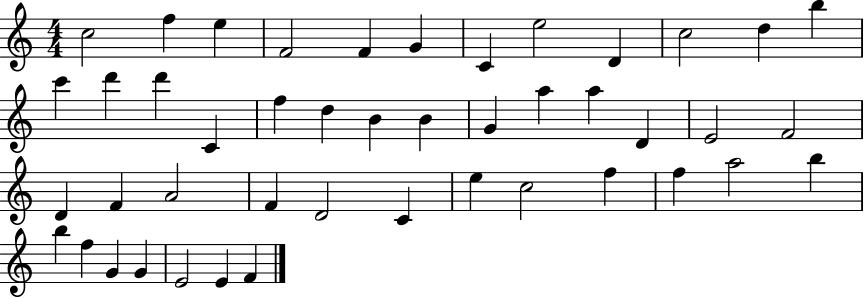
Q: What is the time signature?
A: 4/4